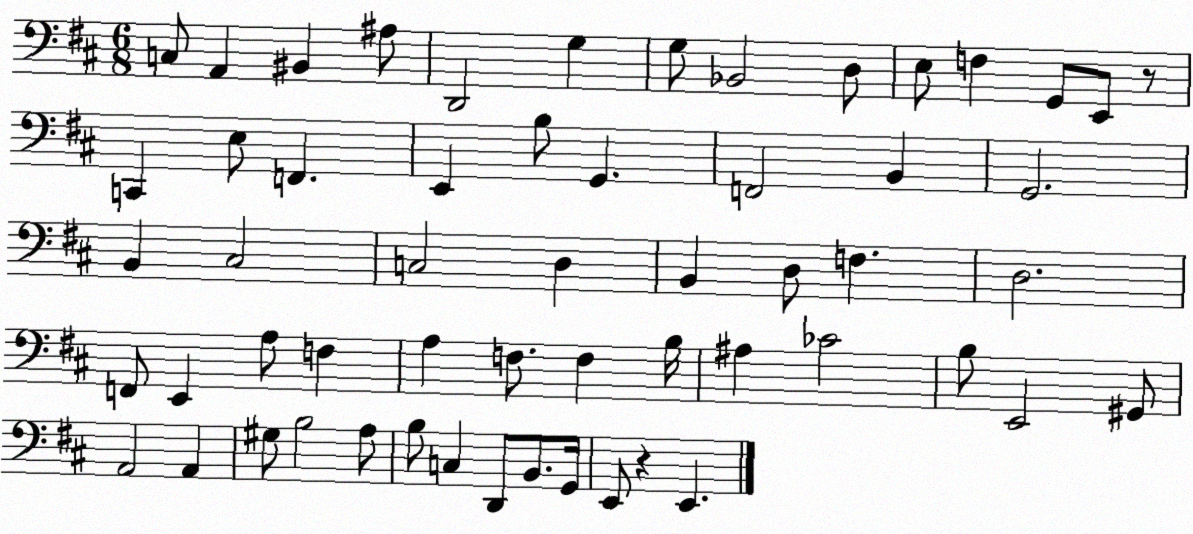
X:1
T:
M:6/8
L:1/8
K:D clef=bass
=C, A,,2 ^B,,2 ^A, | D,,4 G,2 | G, _B,,4 D, | E, =F,2 G,, E,, z |
=C,,2 E, =F,,3 | E,,2 B, G,,3 | =F,,4 B,,2 | G,,6 |
B,,2 C,4 | =C,4 D,2 | B,,2 D, =F,3 | D,6 |
=F,, E,,2 A, =F,2 | A,2 =F,3/2 =F,2 B,/2 | ^A,2 _C4 | B, E,,4 ^G,, |
A,,4 A,,2 | ^G, B,4 A, | B, =C,2 D,, B,,3/2 G,,/2 | E,, z2 E,,3 |]